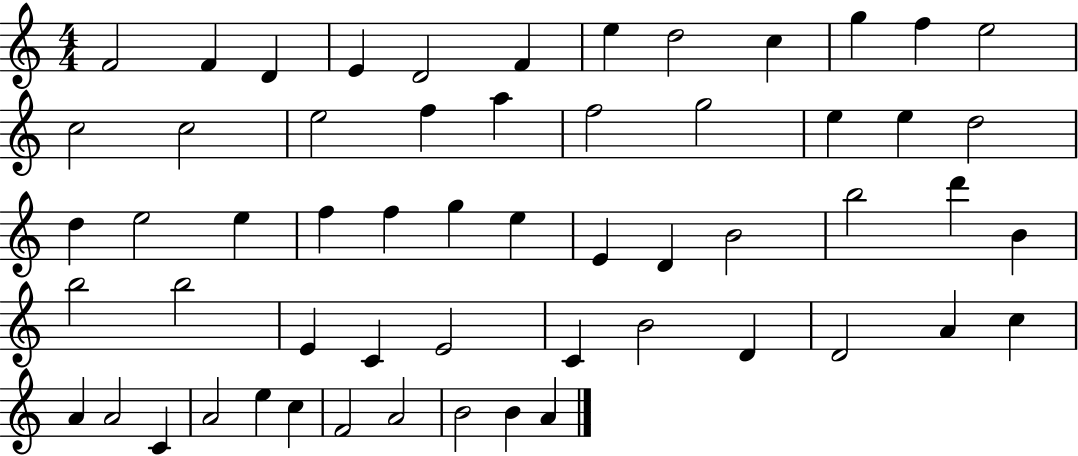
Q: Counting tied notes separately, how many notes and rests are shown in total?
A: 57